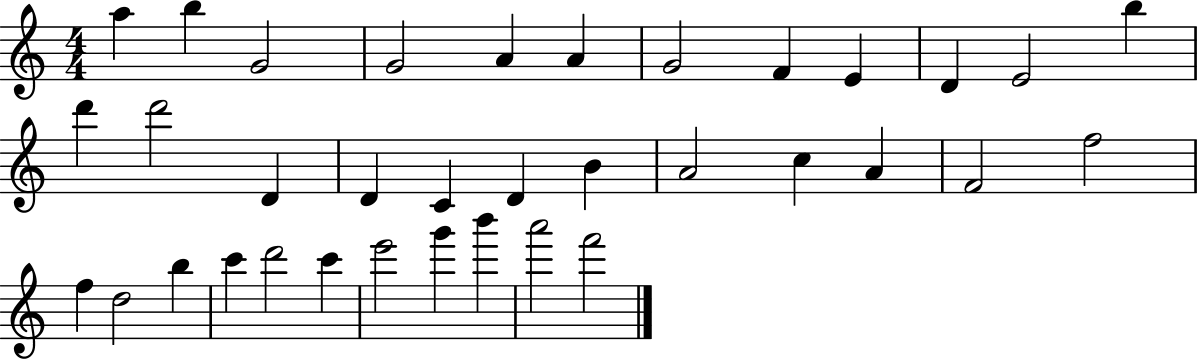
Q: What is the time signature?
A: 4/4